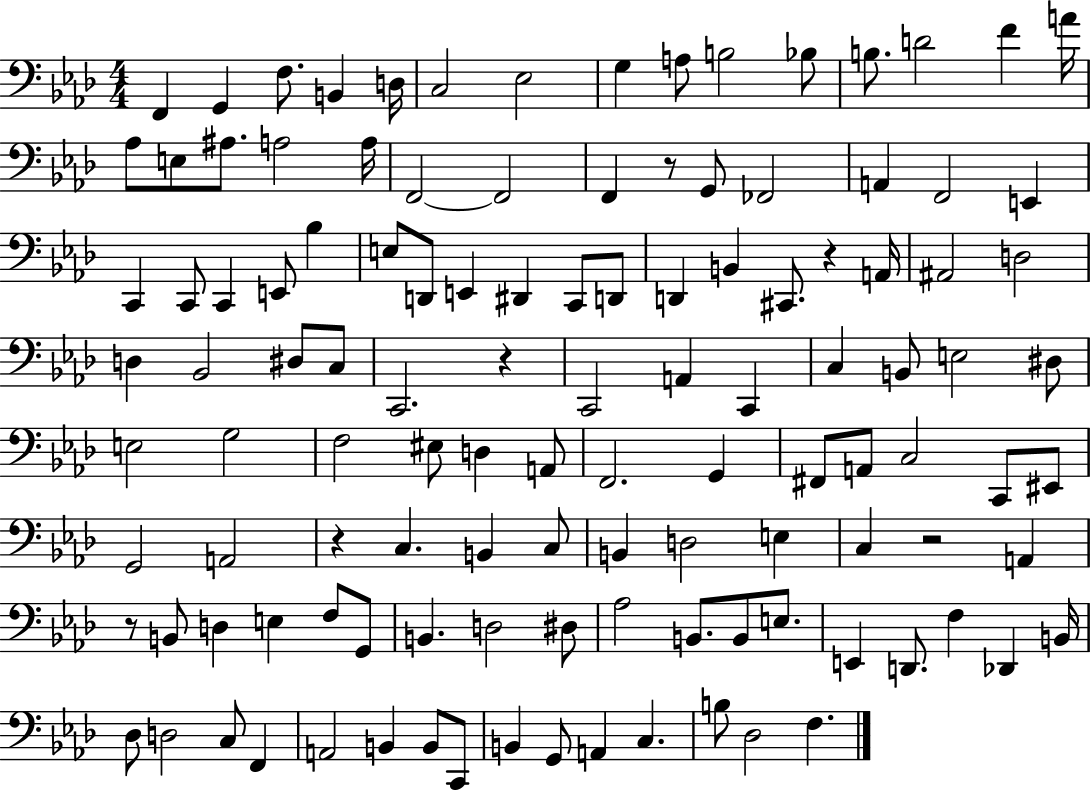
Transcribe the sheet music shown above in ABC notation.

X:1
T:
M:4/4
L:1/8
K:Ab clef=bass
F,,2 G,,2 F,3/2 =B,,2 =D,/2 | C,4 E,4 | G,2 =A, =B,4 _B, | =B,3/2 =D4 F2 =A/2 |
A, =E, ^A,3/2 =A,4 =A,/2 | F,,4- F,,4 | F,,2 z G,, _F,,4 | =A,,2 F,,4 =E,,2 |
C,,2 C,, C,,2 =E,, B,2 | =E, =D,, =E,,2 ^D,,2 C,, =D,, | =D,,2 =B,,2 ^C,,3/2 z2 =A,,/2 | ^A,,4 =D,4 |
=D,2 B,,4 ^D, C, | C,,6 z2 | C,,4 =A,,2 C,,2 | C,2 =B,, =E,4 ^D, |
=E,4 G,4 | F,4 ^E, =D,2 =A,, | F,,6 G,,2 | ^F,, =A,, C,4 C,, ^E,, |
G,,4 =A,,4 | z2 C,3 =B,,2 C, | =B,,2 =D,4 =E,2 | C,2 z4 =A,,2 |
z =B,, =D,2 =E,2 F, G,, | =B,,3 =D,4 ^D, | A,4 =B,,3/2 =B,, =E,3/2 | =E,,2 =D,,3/2 F,2 _D,,2 =B,,/2 |
D, =D,4 C, F,,2 | =A,,4 =B,,2 =B,, C,, | =B,,2 G,, =A,,2 C,3 | =B, D,4 F,3 |]